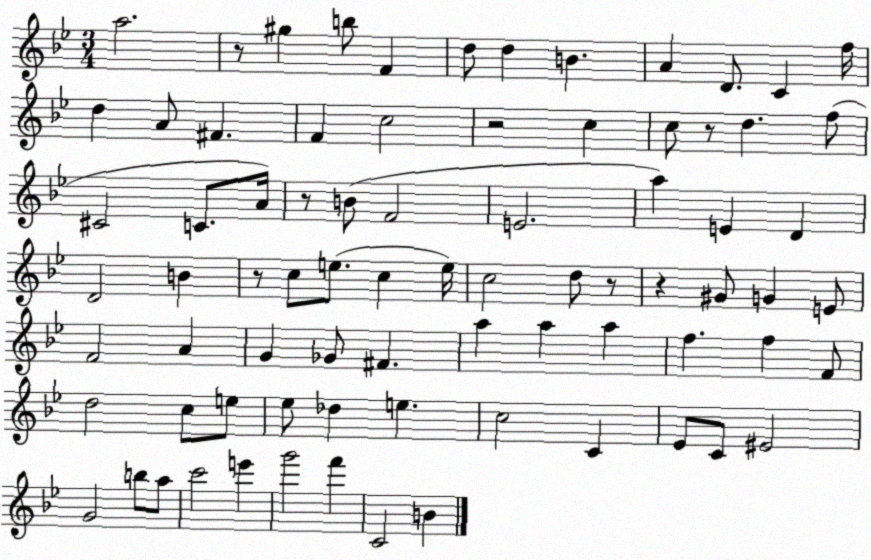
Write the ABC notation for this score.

X:1
T:
M:3/4
L:1/8
K:Bb
a6 | z ^g2 =b F2 | d d2 =B3 | A2 D3/2 C2 f/2 |
d2 A ^F3 | F2 c4 | z4 c2 | c z d3 (f |
^C4 =C3/2 A/2) | z (=B F4 | =E6 | a2) =E2 D2 |
D4 =B2 | z c (=e3/2 c2 =e/2) | c4 d z | z2 ^G =G2 =E |
F4 A2 | G2 _G ^F3 | a2 a2 a2 | f3 f2 F |
d4 c =e | e _d2 =e3 | c4 C2 | E C ^E4 |
G4 =b a | c'4 =e'2 | g'4 f'2 | C4 =B2 |]